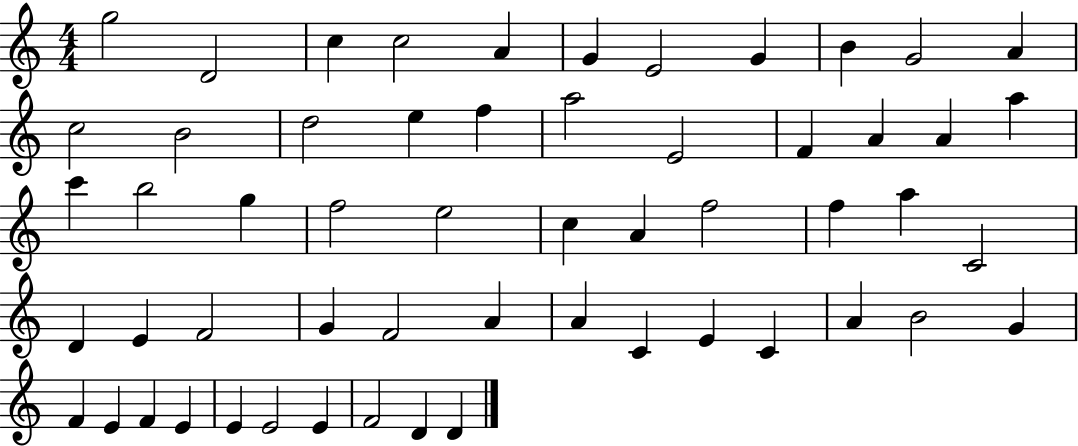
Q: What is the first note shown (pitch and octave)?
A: G5